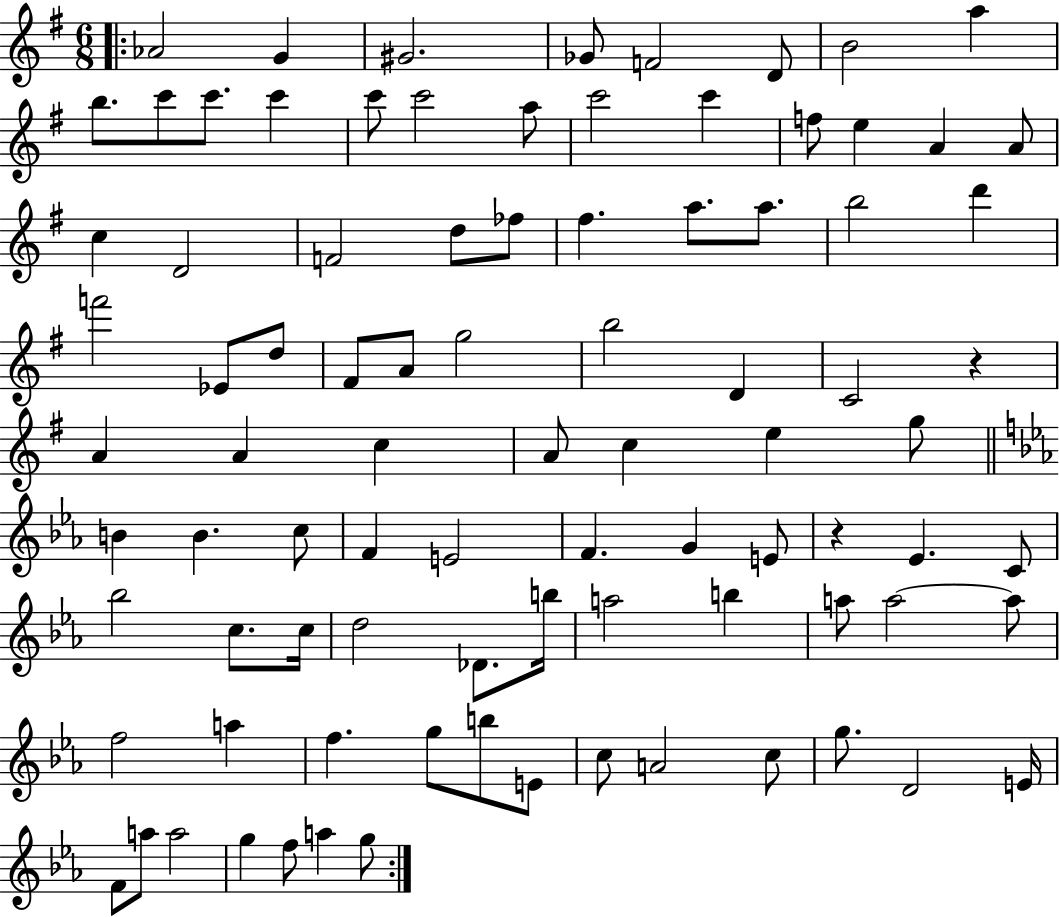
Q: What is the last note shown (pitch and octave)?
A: G5